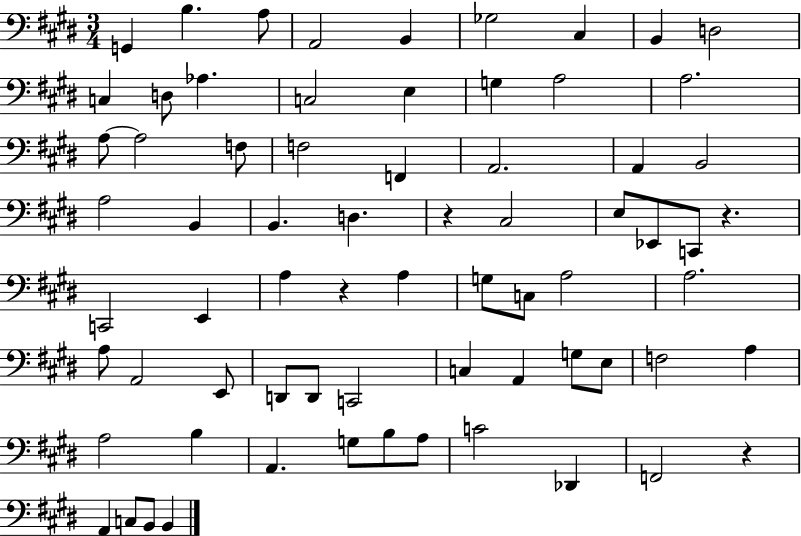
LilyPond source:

{
  \clef bass
  \numericTimeSignature
  \time 3/4
  \key e \major
  g,4 b4. a8 | a,2 b,4 | ges2 cis4 | b,4 d2 | \break c4 d8 aes4. | c2 e4 | g4 a2 | a2. | \break a8~ a2 f8 | f2 f,4 | a,2. | a,4 b,2 | \break a2 b,4 | b,4. d4. | r4 cis2 | e8 ees,8 c,8 r4. | \break c,2 e,4 | a4 r4 a4 | g8 c8 a2 | a2. | \break a8 a,2 e,8 | d,8 d,8 c,2 | c4 a,4 g8 e8 | f2 a4 | \break a2 b4 | a,4. g8 b8 a8 | c'2 des,4 | f,2 r4 | \break a,4 c8 b,8 b,4 | \bar "|."
}